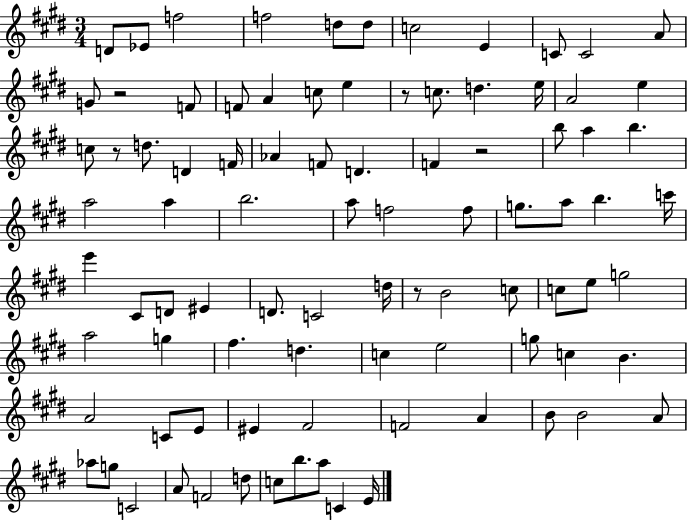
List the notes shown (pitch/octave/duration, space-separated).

D4/e Eb4/e F5/h F5/h D5/e D5/e C5/h E4/q C4/e C4/h A4/e G4/e R/h F4/e F4/e A4/q C5/e E5/q R/e C5/e. D5/q. E5/s A4/h E5/q C5/e R/e D5/e. D4/q F4/s Ab4/q F4/e D4/q. F4/q R/h B5/e A5/q B5/q. A5/h A5/q B5/h. A5/e F5/h F5/e G5/e. A5/e B5/q. C6/s E6/q C#4/e D4/e E#4/q D4/e. C4/h D5/s R/e B4/h C5/e C5/e E5/e G5/h A5/h G5/q F#5/q. D5/q. C5/q E5/h G5/e C5/q B4/q. A4/h C4/e E4/e E#4/q F#4/h F4/h A4/q B4/e B4/h A4/e Ab5/e G5/e C4/h A4/e F4/h D5/e C5/e B5/e. A5/e C4/q E4/s